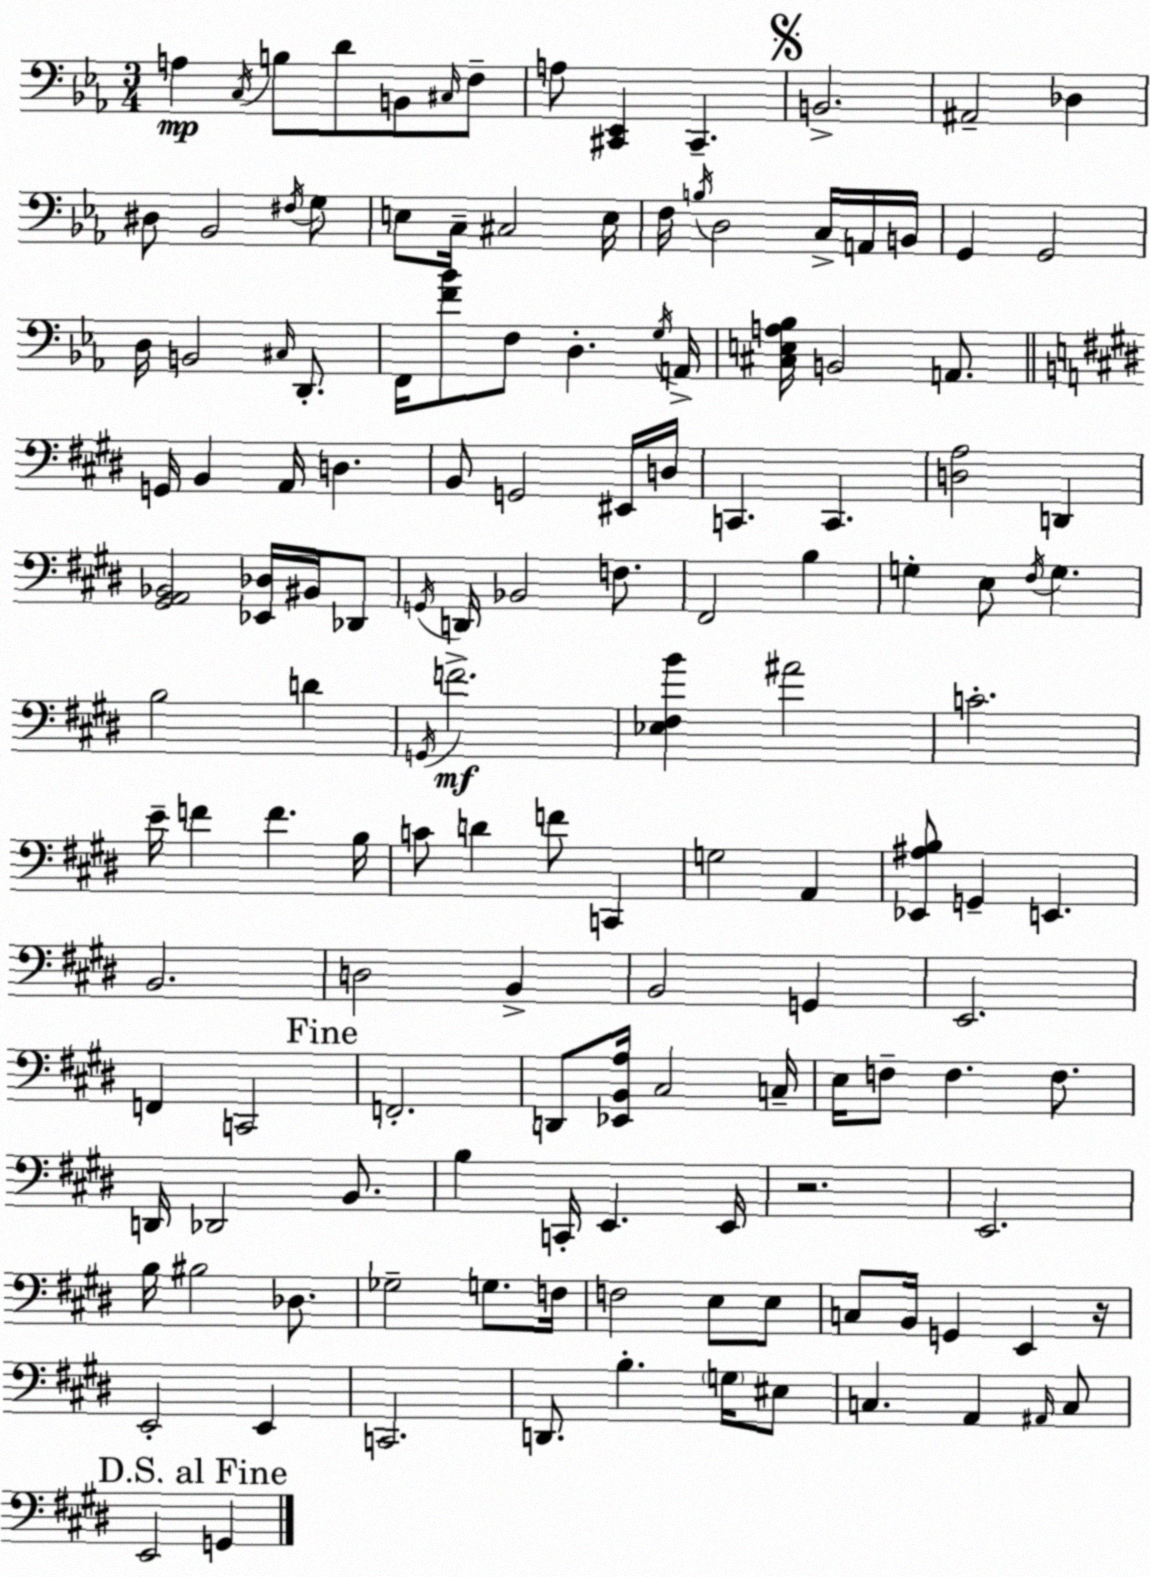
X:1
T:
M:3/4
L:1/8
K:Eb clef=bass
!mp!=A,2 {/C,/2} =B, D =B,, {^C,/2} !tenuto!F, | =A, [^C,,E,,]2 !tenuto!^C,,3 !segno!| !accent!=B,,6 | !tenuto!^A,,4 _D,2 |
^D, B,,4 {/^F,/2} G, | =E, !tenuto!C,/2 ^C,4 =E,/2 | F,/2 {/=B,/2} D,4 !accent!C,/2 =A,,/2 =B,,/2 | G,,2 G,,4 |
D,/2 =B,,4 {^C,/2} .D,,3/2 | F,,/2 [FB] F, .D,3 {/G,/2} !accent!=A,,/2 | [^C,=E,=A,B,]/2 =B,,4 =A,,3/2 ||
K:E clef=bass
=G,,/2 B,,2 A,,/2 =D,3 | B,, =G,,4 ^E,,/2 =D,/2 | =C,,3 =C,,3 | [=D,A,]4 =D,,2 |
[G,,A,,_B,,]4 [_E,,_D,]/2 ^B,,/2 _D,, | {/=G,,/2} =D,,/2 _B,,4 =F,3/2 | F,,4 B,2 | .=G,2 E, {/F,/2} =G,3 |
B,4 =D2 | {/=G,,/2} !mf!!accent!=F6 | [_E,F,B]2 ^A4 | .=C6 |
!tenuto!E/2 =F2 =F3 B,/2 | =C =D2 =F =C,,2 | =G,4 A,,2 | [_E,,^A,B,] !tenuto!=G,,2 =E,,3 |
B,,6 | =D,4 !accent!B,,2 | B,,4 =G,,2 | E,,6 |
=F,,2 =C,,4 "^Fine"| .=F,,6 | =D,, [_E,,B,,A,]/2 C,4 !tenuto!=C,/2 | E,/2 !tenuto!=F, =F,3 =F,3/2 |
=D,,/2 _D,,4 B,,3/2 | B,2 .=C,,/2 E,,3 E,,/2 | z6 | E,,6 |
B,/2 ^B,4 _D,3/2 | !tenuto!_G,4 =G,3/2 =F,/2 | =F,4 E, E, | =C, B,,/2 =G,,2 E,,2 z/2 |
.E,,4 E,,2 | =C,,6 | =D,,3/2 .B,3 =G,/2 ^E, | =C,3 A,,2 {^A,,/2} =C, |
E,,4 =G,,2 "^D.S. al Fine"|]